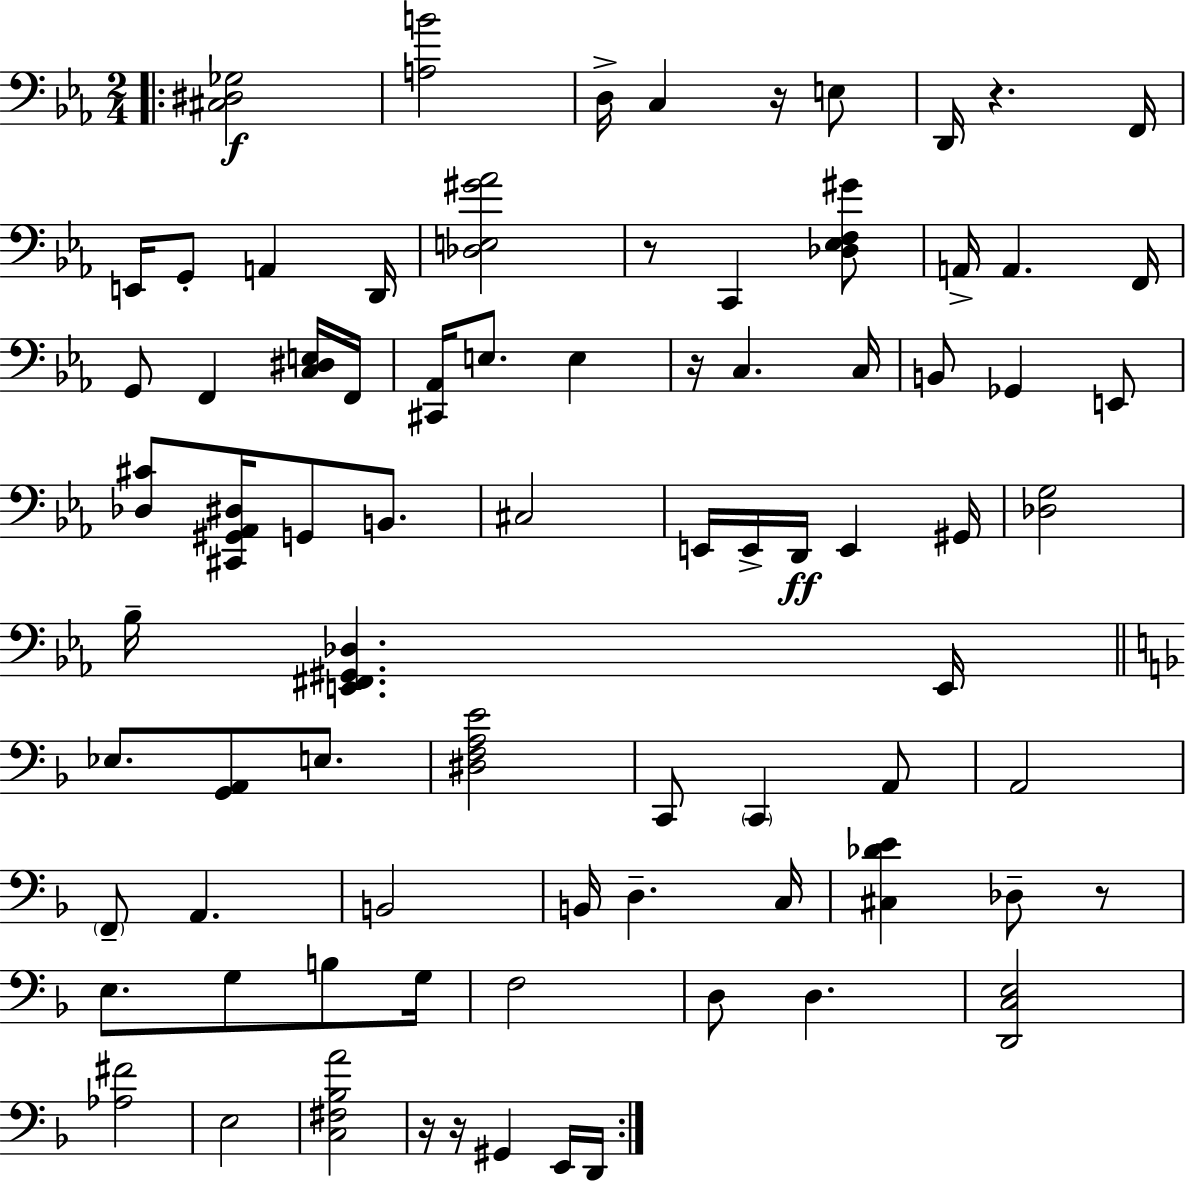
[C#3,D#3,Gb3]/h [A3,B4]/h D3/s C3/q R/s E3/e D2/s R/q. F2/s E2/s G2/e A2/q D2/s [Db3,E3,G#4,Ab4]/h R/e C2/q [Db3,Eb3,F3,G#4]/e A2/s A2/q. F2/s G2/e F2/q [C3,D#3,E3]/s F2/s [C#2,Ab2]/s E3/e. E3/q R/s C3/q. C3/s B2/e Gb2/q E2/e [Db3,C#4]/e [C#2,G#2,Ab2,D#3]/s G2/e B2/e. C#3/h E2/s E2/s D2/s E2/q G#2/s [Db3,G3]/h Bb3/s [E2,F#2,G#2,Db3]/q. E2/s Eb3/e. [G2,A2]/e E3/e. [D#3,F3,A3,E4]/h C2/e C2/q A2/e A2/h F2/e A2/q. B2/h B2/s D3/q. C3/s [C#3,Db4,E4]/q Db3/e R/e E3/e. G3/e B3/e G3/s F3/h D3/e D3/q. [D2,C3,E3]/h [Ab3,F#4]/h E3/h [C3,F#3,Bb3,A4]/h R/s R/s G#2/q E2/s D2/s